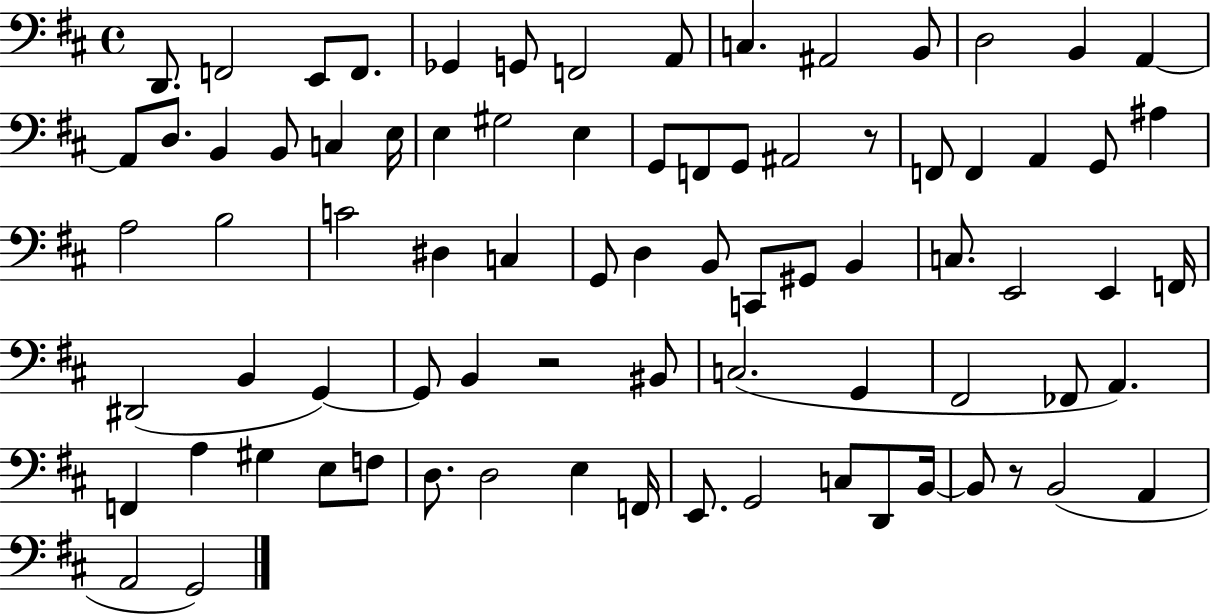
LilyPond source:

{
  \clef bass
  \time 4/4
  \defaultTimeSignature
  \key d \major
  d,8. f,2 e,8 f,8. | ges,4 g,8 f,2 a,8 | c4. ais,2 b,8 | d2 b,4 a,4~ | \break a,8 d8. b,4 b,8 c4 e16 | e4 gis2 e4 | g,8 f,8 g,8 ais,2 r8 | f,8 f,4 a,4 g,8 ais4 | \break a2 b2 | c'2 dis4 c4 | g,8 d4 b,8 c,8 gis,8 b,4 | c8. e,2 e,4 f,16 | \break dis,2( b,4 g,4~) | g,8 b,4 r2 bis,8 | c2.( g,4 | fis,2 fes,8 a,4.) | \break f,4 a4 gis4 e8 f8 | d8. d2 e4 f,16 | e,8. g,2 c8 d,8 b,16~ | b,8 r8 b,2( a,4 | \break a,2 g,2) | \bar "|."
}